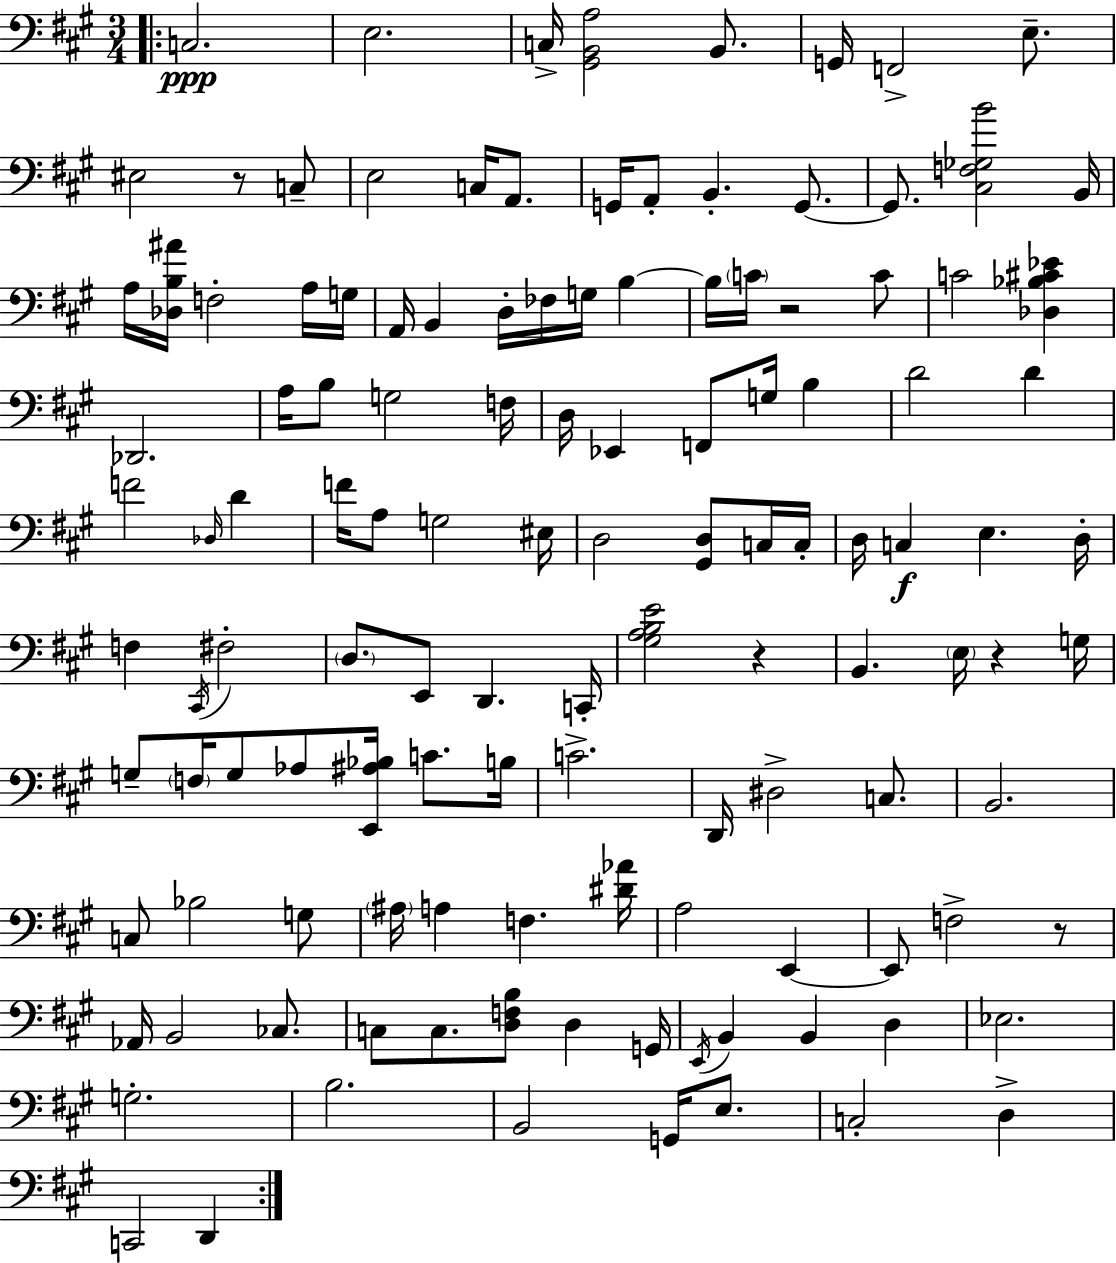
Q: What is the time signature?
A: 3/4